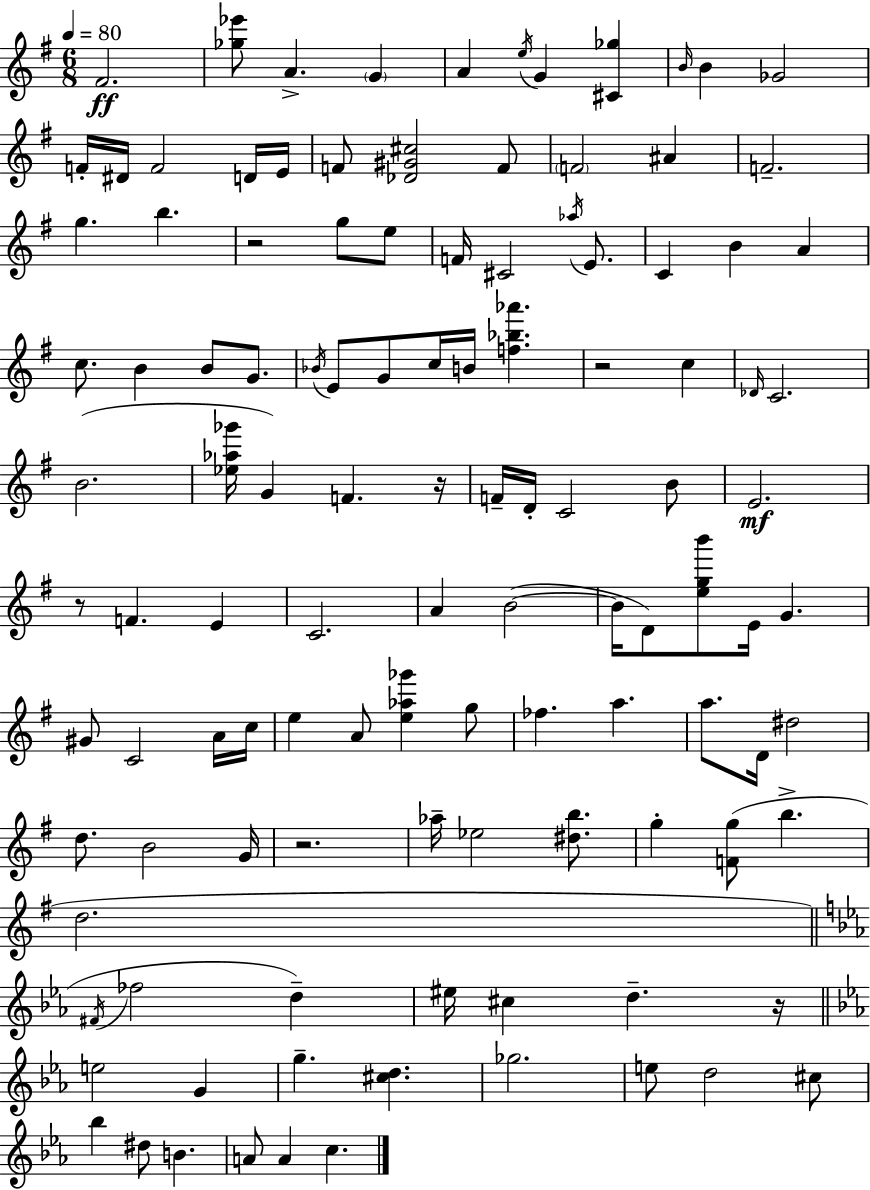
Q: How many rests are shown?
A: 6